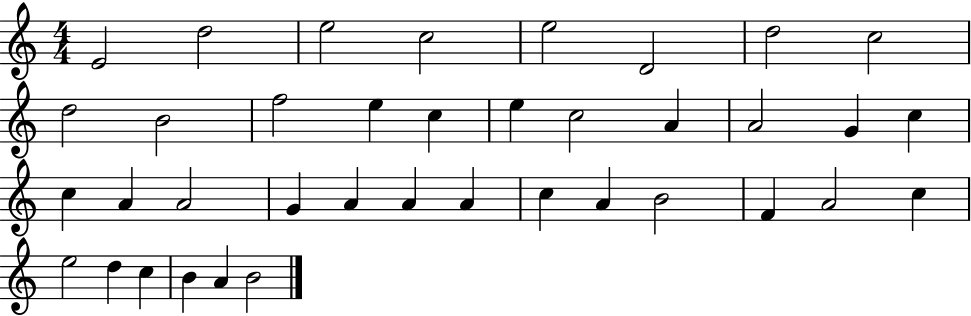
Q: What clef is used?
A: treble